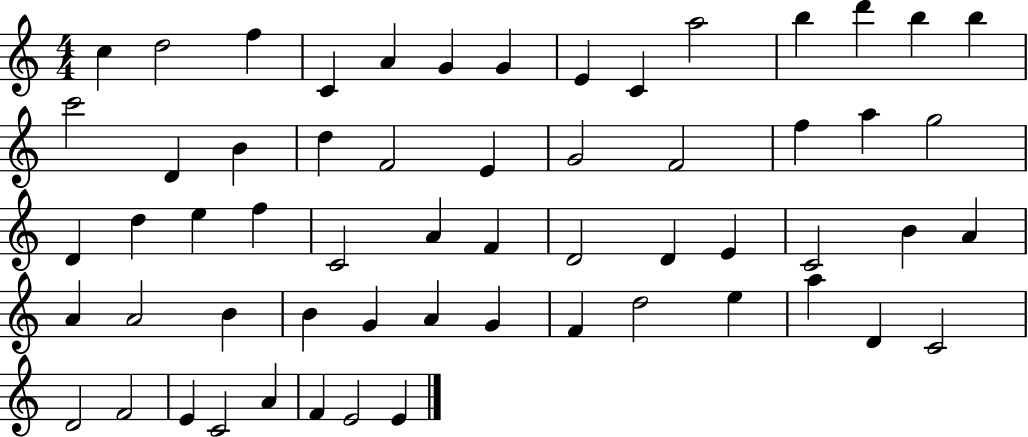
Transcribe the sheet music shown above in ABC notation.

X:1
T:
M:4/4
L:1/8
K:C
c2 d4 f2 | C2 A2 G2 G2 | E2 C2 a4 | b2 d'2 b2 b2 |
c'4 D2 B2 | d2 F4 E2 | G4 F4 | f2 a2 g4 |
D2 d2 e2 f2 | C4 A2 F2 | D4 D2 E2 | C4 B2 A2 |
A2 A4 B2 | B2 G2 A2 G2 | F2 d4 e2 | a2 D2 C4 |
D4 F4 | E2 C4 A2 | F2 E4 E2 |]